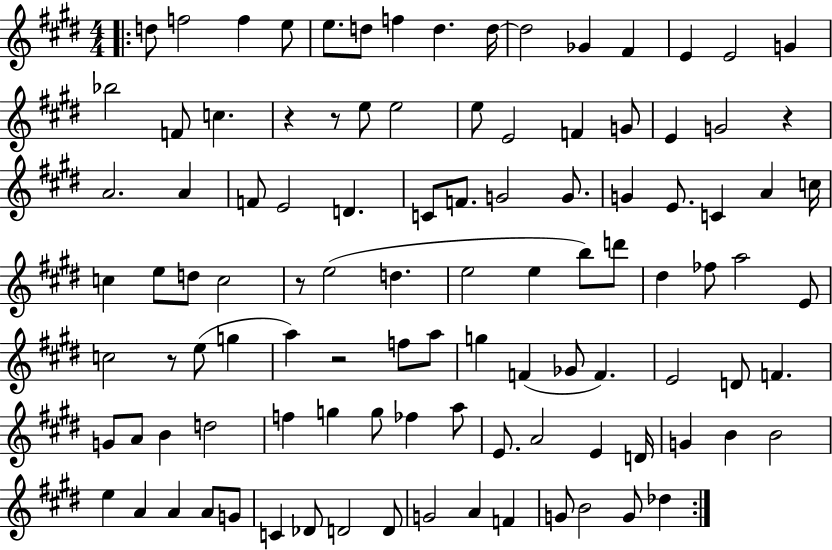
{
  \clef treble
  \numericTimeSignature
  \time 4/4
  \key e \major
  \repeat volta 2 { \bar ".|:" d''8 f''2 f''4 e''8 | e''8. d''8 f''4 d''4. d''16~ | d''2 ges'4 fis'4 | e'4 e'2 g'4 | \break bes''2 f'8 c''4. | r4 r8 e''8 e''2 | e''8 e'2 f'4 g'8 | e'4 g'2 r4 | \break a'2. a'4 | f'8 e'2 d'4. | c'8 f'8. g'2 g'8. | g'4 e'8. c'4 a'4 c''16 | \break c''4 e''8 d''8 c''2 | r8 e''2( d''4. | e''2 e''4 b''8) d'''8 | dis''4 fes''8 a''2 e'8 | \break c''2 r8 e''8( g''4 | a''4) r2 f''8 a''8 | g''4 f'4( ges'8 f'4.) | e'2 d'8 f'4. | \break g'8 a'8 b'4 d''2 | f''4 g''4 g''8 fes''4 a''8 | e'8. a'2 e'4 d'16 | g'4 b'4 b'2 | \break e''4 a'4 a'4 a'8 g'8 | c'4 des'8 d'2 d'8 | g'2 a'4 f'4 | g'8 b'2 g'8 des''4 | \break }
}